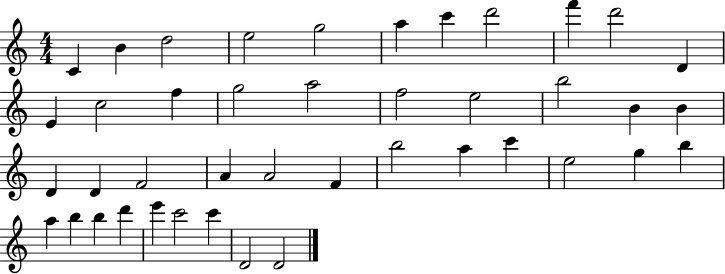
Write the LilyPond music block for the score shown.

{
  \clef treble
  \numericTimeSignature
  \time 4/4
  \key c \major
  c'4 b'4 d''2 | e''2 g''2 | a''4 c'''4 d'''2 | f'''4 d'''2 d'4 | \break e'4 c''2 f''4 | g''2 a''2 | f''2 e''2 | b''2 b'4 b'4 | \break d'4 d'4 f'2 | a'4 a'2 f'4 | b''2 a''4 c'''4 | e''2 g''4 b''4 | \break a''4 b''4 b''4 d'''4 | e'''4 c'''2 c'''4 | d'2 d'2 | \bar "|."
}